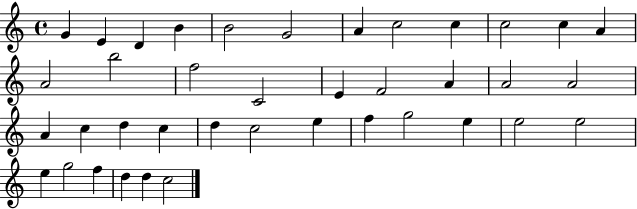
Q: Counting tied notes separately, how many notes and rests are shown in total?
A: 39